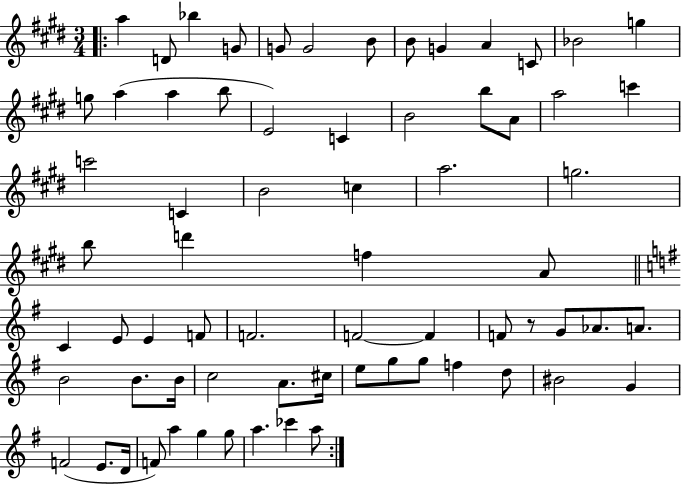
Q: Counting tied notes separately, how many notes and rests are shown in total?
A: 69